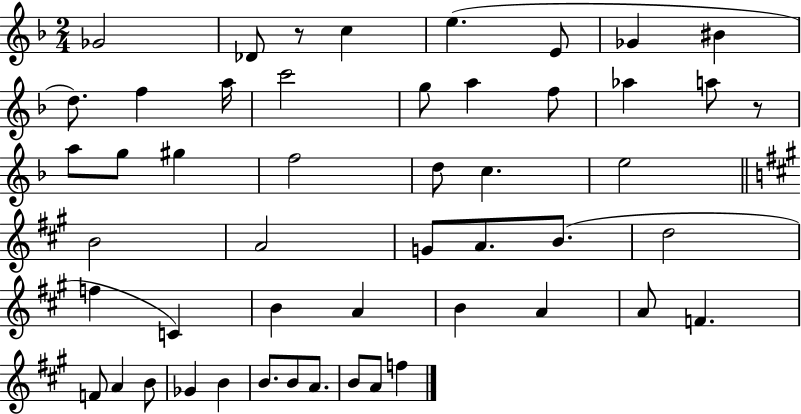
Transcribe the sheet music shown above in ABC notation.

X:1
T:
M:2/4
L:1/8
K:F
_G4 | _D z c2 | (e3 E | _G2 ^B2 |
d3/2) f2 a/2 | c'4 | g a2 f | _a2 =a z |
a g ^g2 | f4 | d c3 | e4 ||
K:A
B4 | A4 | =G A3/2 (B3/2 | d4 |
=f2 =C2) | B2 A2 | B2 A2 | A =F3 |
=F A2 B | _G2 B2 | B3/2 B A3/2 | B A =f2 |]